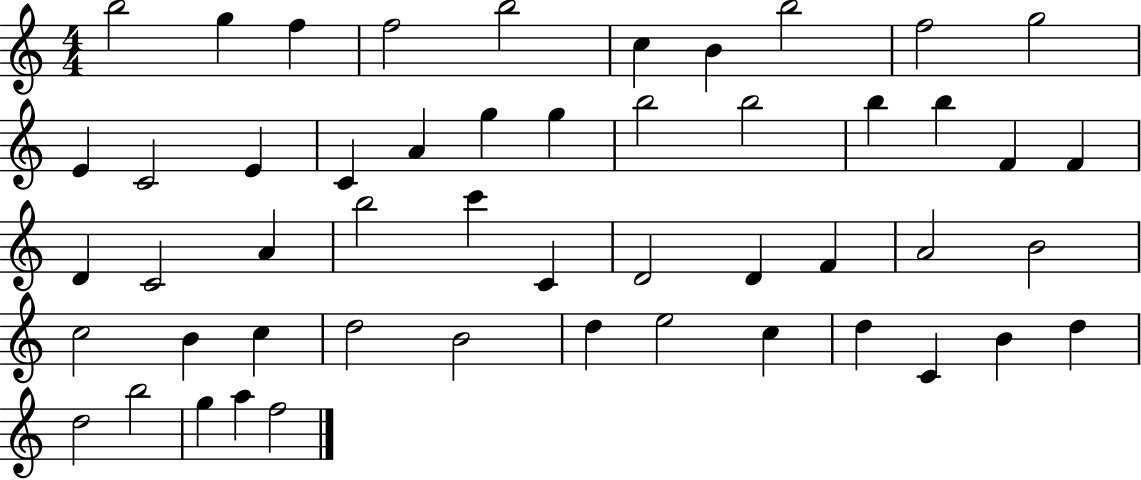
X:1
T:
M:4/4
L:1/8
K:C
b4 g2 f2 | f4 b4 | c2 B2 b4 | f4 g4 |
E2 C4 E2 | C2 A2 g2 g2 | b4 b4 | b2 b2 F2 F2 |
D2 C4 A2 | b4 c'2 C2 | D4 D2 F2 | A4 B4 |
c4 B2 c2 | d4 B4 | d2 e4 c2 | d2 C2 B2 d2 |
d4 b4 | g2 a2 f4 |]